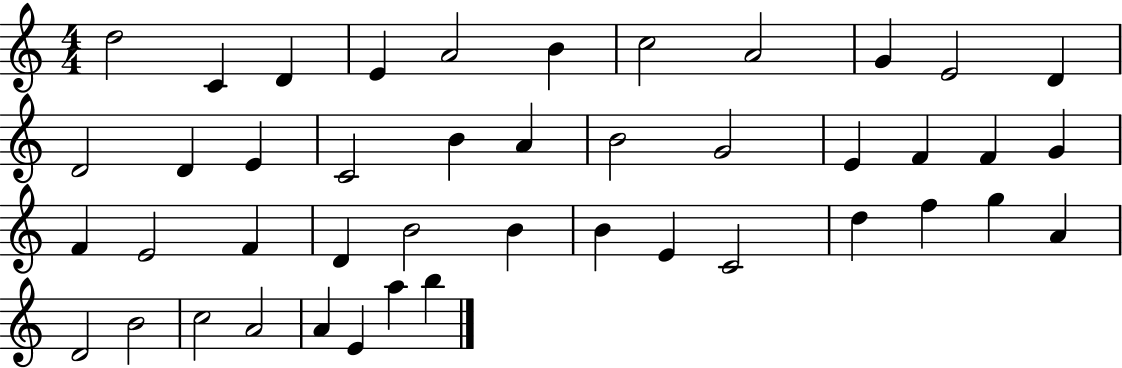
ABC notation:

X:1
T:
M:4/4
L:1/8
K:C
d4 C2 D2 | E2 A4 B2 | c4 A4 | G2 E4 D2 |
D4 D2 E2 | C4 B2 A2 | B4 G4 | E2 F2 F2 G2 |
F2 E4 F2 | D2 B4 B2 | B2 E2 C4 | d2 f2 g2 A2 |
D4 B4 | c4 A4 | A2 E2 a2 b2 |]